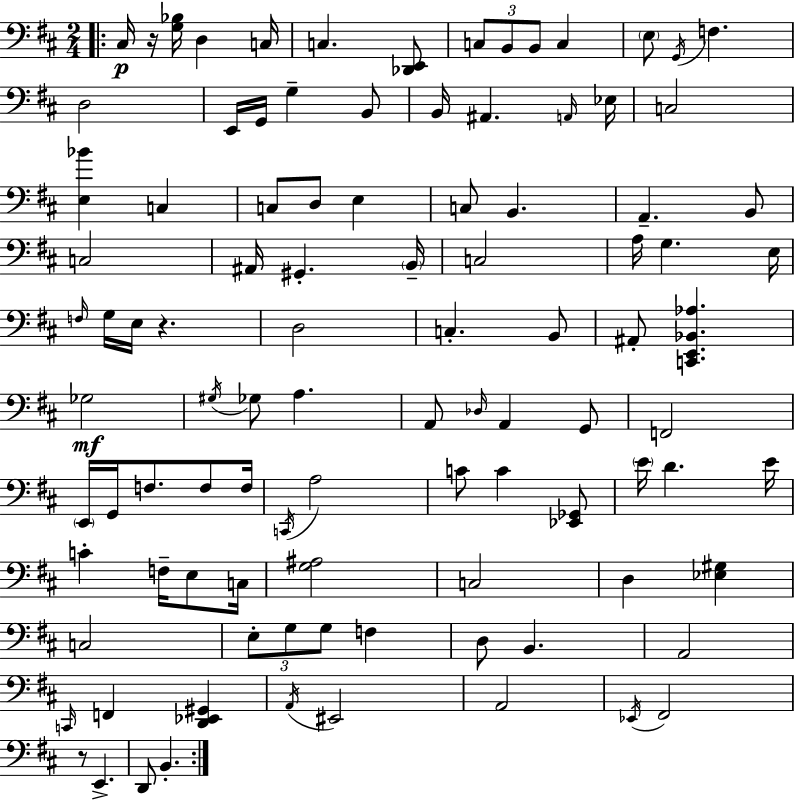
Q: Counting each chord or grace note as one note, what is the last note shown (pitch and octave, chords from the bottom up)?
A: B2